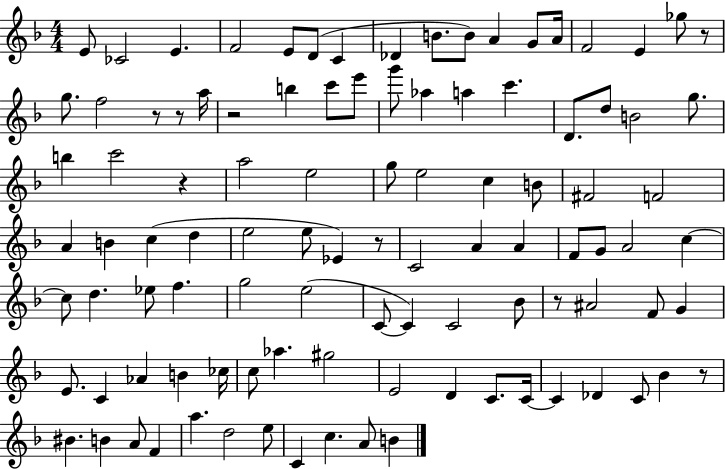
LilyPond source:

{
  \clef treble
  \numericTimeSignature
  \time 4/4
  \key f \major
  e'8 ces'2 e'4. | f'2 e'8 d'8( c'4 | des'4 b'8. b'8) a'4 g'8 a'16 | f'2 e'4 ges''8 r8 | \break g''8. f''2 r8 r8 a''16 | r2 b''4 c'''8 e'''8 | g'''8 aes''4 a''4 c'''4. | d'8. d''8 b'2 g''8. | \break b''4 c'''2 r4 | a''2 e''2 | g''8 e''2 c''4 b'8 | fis'2 f'2 | \break a'4 b'4 c''4( d''4 | e''2 e''8 ees'4) r8 | c'2 a'4 a'4 | f'8 g'8 a'2 c''4~ | \break c''8 d''4. ees''8 f''4. | g''2 e''2( | c'8~ c'4) c'2 bes'8 | r8 ais'2 f'8 g'4 | \break e'8. c'4 aes'4 b'4 ces''16 | c''8 aes''4. gis''2 | e'2 d'4 c'8. c'16~ | c'4 des'4 c'8 bes'4 r8 | \break bis'4. b'4 a'8 f'4 | a''4. d''2 e''8 | c'4 c''4. a'8 b'4 | \bar "|."
}